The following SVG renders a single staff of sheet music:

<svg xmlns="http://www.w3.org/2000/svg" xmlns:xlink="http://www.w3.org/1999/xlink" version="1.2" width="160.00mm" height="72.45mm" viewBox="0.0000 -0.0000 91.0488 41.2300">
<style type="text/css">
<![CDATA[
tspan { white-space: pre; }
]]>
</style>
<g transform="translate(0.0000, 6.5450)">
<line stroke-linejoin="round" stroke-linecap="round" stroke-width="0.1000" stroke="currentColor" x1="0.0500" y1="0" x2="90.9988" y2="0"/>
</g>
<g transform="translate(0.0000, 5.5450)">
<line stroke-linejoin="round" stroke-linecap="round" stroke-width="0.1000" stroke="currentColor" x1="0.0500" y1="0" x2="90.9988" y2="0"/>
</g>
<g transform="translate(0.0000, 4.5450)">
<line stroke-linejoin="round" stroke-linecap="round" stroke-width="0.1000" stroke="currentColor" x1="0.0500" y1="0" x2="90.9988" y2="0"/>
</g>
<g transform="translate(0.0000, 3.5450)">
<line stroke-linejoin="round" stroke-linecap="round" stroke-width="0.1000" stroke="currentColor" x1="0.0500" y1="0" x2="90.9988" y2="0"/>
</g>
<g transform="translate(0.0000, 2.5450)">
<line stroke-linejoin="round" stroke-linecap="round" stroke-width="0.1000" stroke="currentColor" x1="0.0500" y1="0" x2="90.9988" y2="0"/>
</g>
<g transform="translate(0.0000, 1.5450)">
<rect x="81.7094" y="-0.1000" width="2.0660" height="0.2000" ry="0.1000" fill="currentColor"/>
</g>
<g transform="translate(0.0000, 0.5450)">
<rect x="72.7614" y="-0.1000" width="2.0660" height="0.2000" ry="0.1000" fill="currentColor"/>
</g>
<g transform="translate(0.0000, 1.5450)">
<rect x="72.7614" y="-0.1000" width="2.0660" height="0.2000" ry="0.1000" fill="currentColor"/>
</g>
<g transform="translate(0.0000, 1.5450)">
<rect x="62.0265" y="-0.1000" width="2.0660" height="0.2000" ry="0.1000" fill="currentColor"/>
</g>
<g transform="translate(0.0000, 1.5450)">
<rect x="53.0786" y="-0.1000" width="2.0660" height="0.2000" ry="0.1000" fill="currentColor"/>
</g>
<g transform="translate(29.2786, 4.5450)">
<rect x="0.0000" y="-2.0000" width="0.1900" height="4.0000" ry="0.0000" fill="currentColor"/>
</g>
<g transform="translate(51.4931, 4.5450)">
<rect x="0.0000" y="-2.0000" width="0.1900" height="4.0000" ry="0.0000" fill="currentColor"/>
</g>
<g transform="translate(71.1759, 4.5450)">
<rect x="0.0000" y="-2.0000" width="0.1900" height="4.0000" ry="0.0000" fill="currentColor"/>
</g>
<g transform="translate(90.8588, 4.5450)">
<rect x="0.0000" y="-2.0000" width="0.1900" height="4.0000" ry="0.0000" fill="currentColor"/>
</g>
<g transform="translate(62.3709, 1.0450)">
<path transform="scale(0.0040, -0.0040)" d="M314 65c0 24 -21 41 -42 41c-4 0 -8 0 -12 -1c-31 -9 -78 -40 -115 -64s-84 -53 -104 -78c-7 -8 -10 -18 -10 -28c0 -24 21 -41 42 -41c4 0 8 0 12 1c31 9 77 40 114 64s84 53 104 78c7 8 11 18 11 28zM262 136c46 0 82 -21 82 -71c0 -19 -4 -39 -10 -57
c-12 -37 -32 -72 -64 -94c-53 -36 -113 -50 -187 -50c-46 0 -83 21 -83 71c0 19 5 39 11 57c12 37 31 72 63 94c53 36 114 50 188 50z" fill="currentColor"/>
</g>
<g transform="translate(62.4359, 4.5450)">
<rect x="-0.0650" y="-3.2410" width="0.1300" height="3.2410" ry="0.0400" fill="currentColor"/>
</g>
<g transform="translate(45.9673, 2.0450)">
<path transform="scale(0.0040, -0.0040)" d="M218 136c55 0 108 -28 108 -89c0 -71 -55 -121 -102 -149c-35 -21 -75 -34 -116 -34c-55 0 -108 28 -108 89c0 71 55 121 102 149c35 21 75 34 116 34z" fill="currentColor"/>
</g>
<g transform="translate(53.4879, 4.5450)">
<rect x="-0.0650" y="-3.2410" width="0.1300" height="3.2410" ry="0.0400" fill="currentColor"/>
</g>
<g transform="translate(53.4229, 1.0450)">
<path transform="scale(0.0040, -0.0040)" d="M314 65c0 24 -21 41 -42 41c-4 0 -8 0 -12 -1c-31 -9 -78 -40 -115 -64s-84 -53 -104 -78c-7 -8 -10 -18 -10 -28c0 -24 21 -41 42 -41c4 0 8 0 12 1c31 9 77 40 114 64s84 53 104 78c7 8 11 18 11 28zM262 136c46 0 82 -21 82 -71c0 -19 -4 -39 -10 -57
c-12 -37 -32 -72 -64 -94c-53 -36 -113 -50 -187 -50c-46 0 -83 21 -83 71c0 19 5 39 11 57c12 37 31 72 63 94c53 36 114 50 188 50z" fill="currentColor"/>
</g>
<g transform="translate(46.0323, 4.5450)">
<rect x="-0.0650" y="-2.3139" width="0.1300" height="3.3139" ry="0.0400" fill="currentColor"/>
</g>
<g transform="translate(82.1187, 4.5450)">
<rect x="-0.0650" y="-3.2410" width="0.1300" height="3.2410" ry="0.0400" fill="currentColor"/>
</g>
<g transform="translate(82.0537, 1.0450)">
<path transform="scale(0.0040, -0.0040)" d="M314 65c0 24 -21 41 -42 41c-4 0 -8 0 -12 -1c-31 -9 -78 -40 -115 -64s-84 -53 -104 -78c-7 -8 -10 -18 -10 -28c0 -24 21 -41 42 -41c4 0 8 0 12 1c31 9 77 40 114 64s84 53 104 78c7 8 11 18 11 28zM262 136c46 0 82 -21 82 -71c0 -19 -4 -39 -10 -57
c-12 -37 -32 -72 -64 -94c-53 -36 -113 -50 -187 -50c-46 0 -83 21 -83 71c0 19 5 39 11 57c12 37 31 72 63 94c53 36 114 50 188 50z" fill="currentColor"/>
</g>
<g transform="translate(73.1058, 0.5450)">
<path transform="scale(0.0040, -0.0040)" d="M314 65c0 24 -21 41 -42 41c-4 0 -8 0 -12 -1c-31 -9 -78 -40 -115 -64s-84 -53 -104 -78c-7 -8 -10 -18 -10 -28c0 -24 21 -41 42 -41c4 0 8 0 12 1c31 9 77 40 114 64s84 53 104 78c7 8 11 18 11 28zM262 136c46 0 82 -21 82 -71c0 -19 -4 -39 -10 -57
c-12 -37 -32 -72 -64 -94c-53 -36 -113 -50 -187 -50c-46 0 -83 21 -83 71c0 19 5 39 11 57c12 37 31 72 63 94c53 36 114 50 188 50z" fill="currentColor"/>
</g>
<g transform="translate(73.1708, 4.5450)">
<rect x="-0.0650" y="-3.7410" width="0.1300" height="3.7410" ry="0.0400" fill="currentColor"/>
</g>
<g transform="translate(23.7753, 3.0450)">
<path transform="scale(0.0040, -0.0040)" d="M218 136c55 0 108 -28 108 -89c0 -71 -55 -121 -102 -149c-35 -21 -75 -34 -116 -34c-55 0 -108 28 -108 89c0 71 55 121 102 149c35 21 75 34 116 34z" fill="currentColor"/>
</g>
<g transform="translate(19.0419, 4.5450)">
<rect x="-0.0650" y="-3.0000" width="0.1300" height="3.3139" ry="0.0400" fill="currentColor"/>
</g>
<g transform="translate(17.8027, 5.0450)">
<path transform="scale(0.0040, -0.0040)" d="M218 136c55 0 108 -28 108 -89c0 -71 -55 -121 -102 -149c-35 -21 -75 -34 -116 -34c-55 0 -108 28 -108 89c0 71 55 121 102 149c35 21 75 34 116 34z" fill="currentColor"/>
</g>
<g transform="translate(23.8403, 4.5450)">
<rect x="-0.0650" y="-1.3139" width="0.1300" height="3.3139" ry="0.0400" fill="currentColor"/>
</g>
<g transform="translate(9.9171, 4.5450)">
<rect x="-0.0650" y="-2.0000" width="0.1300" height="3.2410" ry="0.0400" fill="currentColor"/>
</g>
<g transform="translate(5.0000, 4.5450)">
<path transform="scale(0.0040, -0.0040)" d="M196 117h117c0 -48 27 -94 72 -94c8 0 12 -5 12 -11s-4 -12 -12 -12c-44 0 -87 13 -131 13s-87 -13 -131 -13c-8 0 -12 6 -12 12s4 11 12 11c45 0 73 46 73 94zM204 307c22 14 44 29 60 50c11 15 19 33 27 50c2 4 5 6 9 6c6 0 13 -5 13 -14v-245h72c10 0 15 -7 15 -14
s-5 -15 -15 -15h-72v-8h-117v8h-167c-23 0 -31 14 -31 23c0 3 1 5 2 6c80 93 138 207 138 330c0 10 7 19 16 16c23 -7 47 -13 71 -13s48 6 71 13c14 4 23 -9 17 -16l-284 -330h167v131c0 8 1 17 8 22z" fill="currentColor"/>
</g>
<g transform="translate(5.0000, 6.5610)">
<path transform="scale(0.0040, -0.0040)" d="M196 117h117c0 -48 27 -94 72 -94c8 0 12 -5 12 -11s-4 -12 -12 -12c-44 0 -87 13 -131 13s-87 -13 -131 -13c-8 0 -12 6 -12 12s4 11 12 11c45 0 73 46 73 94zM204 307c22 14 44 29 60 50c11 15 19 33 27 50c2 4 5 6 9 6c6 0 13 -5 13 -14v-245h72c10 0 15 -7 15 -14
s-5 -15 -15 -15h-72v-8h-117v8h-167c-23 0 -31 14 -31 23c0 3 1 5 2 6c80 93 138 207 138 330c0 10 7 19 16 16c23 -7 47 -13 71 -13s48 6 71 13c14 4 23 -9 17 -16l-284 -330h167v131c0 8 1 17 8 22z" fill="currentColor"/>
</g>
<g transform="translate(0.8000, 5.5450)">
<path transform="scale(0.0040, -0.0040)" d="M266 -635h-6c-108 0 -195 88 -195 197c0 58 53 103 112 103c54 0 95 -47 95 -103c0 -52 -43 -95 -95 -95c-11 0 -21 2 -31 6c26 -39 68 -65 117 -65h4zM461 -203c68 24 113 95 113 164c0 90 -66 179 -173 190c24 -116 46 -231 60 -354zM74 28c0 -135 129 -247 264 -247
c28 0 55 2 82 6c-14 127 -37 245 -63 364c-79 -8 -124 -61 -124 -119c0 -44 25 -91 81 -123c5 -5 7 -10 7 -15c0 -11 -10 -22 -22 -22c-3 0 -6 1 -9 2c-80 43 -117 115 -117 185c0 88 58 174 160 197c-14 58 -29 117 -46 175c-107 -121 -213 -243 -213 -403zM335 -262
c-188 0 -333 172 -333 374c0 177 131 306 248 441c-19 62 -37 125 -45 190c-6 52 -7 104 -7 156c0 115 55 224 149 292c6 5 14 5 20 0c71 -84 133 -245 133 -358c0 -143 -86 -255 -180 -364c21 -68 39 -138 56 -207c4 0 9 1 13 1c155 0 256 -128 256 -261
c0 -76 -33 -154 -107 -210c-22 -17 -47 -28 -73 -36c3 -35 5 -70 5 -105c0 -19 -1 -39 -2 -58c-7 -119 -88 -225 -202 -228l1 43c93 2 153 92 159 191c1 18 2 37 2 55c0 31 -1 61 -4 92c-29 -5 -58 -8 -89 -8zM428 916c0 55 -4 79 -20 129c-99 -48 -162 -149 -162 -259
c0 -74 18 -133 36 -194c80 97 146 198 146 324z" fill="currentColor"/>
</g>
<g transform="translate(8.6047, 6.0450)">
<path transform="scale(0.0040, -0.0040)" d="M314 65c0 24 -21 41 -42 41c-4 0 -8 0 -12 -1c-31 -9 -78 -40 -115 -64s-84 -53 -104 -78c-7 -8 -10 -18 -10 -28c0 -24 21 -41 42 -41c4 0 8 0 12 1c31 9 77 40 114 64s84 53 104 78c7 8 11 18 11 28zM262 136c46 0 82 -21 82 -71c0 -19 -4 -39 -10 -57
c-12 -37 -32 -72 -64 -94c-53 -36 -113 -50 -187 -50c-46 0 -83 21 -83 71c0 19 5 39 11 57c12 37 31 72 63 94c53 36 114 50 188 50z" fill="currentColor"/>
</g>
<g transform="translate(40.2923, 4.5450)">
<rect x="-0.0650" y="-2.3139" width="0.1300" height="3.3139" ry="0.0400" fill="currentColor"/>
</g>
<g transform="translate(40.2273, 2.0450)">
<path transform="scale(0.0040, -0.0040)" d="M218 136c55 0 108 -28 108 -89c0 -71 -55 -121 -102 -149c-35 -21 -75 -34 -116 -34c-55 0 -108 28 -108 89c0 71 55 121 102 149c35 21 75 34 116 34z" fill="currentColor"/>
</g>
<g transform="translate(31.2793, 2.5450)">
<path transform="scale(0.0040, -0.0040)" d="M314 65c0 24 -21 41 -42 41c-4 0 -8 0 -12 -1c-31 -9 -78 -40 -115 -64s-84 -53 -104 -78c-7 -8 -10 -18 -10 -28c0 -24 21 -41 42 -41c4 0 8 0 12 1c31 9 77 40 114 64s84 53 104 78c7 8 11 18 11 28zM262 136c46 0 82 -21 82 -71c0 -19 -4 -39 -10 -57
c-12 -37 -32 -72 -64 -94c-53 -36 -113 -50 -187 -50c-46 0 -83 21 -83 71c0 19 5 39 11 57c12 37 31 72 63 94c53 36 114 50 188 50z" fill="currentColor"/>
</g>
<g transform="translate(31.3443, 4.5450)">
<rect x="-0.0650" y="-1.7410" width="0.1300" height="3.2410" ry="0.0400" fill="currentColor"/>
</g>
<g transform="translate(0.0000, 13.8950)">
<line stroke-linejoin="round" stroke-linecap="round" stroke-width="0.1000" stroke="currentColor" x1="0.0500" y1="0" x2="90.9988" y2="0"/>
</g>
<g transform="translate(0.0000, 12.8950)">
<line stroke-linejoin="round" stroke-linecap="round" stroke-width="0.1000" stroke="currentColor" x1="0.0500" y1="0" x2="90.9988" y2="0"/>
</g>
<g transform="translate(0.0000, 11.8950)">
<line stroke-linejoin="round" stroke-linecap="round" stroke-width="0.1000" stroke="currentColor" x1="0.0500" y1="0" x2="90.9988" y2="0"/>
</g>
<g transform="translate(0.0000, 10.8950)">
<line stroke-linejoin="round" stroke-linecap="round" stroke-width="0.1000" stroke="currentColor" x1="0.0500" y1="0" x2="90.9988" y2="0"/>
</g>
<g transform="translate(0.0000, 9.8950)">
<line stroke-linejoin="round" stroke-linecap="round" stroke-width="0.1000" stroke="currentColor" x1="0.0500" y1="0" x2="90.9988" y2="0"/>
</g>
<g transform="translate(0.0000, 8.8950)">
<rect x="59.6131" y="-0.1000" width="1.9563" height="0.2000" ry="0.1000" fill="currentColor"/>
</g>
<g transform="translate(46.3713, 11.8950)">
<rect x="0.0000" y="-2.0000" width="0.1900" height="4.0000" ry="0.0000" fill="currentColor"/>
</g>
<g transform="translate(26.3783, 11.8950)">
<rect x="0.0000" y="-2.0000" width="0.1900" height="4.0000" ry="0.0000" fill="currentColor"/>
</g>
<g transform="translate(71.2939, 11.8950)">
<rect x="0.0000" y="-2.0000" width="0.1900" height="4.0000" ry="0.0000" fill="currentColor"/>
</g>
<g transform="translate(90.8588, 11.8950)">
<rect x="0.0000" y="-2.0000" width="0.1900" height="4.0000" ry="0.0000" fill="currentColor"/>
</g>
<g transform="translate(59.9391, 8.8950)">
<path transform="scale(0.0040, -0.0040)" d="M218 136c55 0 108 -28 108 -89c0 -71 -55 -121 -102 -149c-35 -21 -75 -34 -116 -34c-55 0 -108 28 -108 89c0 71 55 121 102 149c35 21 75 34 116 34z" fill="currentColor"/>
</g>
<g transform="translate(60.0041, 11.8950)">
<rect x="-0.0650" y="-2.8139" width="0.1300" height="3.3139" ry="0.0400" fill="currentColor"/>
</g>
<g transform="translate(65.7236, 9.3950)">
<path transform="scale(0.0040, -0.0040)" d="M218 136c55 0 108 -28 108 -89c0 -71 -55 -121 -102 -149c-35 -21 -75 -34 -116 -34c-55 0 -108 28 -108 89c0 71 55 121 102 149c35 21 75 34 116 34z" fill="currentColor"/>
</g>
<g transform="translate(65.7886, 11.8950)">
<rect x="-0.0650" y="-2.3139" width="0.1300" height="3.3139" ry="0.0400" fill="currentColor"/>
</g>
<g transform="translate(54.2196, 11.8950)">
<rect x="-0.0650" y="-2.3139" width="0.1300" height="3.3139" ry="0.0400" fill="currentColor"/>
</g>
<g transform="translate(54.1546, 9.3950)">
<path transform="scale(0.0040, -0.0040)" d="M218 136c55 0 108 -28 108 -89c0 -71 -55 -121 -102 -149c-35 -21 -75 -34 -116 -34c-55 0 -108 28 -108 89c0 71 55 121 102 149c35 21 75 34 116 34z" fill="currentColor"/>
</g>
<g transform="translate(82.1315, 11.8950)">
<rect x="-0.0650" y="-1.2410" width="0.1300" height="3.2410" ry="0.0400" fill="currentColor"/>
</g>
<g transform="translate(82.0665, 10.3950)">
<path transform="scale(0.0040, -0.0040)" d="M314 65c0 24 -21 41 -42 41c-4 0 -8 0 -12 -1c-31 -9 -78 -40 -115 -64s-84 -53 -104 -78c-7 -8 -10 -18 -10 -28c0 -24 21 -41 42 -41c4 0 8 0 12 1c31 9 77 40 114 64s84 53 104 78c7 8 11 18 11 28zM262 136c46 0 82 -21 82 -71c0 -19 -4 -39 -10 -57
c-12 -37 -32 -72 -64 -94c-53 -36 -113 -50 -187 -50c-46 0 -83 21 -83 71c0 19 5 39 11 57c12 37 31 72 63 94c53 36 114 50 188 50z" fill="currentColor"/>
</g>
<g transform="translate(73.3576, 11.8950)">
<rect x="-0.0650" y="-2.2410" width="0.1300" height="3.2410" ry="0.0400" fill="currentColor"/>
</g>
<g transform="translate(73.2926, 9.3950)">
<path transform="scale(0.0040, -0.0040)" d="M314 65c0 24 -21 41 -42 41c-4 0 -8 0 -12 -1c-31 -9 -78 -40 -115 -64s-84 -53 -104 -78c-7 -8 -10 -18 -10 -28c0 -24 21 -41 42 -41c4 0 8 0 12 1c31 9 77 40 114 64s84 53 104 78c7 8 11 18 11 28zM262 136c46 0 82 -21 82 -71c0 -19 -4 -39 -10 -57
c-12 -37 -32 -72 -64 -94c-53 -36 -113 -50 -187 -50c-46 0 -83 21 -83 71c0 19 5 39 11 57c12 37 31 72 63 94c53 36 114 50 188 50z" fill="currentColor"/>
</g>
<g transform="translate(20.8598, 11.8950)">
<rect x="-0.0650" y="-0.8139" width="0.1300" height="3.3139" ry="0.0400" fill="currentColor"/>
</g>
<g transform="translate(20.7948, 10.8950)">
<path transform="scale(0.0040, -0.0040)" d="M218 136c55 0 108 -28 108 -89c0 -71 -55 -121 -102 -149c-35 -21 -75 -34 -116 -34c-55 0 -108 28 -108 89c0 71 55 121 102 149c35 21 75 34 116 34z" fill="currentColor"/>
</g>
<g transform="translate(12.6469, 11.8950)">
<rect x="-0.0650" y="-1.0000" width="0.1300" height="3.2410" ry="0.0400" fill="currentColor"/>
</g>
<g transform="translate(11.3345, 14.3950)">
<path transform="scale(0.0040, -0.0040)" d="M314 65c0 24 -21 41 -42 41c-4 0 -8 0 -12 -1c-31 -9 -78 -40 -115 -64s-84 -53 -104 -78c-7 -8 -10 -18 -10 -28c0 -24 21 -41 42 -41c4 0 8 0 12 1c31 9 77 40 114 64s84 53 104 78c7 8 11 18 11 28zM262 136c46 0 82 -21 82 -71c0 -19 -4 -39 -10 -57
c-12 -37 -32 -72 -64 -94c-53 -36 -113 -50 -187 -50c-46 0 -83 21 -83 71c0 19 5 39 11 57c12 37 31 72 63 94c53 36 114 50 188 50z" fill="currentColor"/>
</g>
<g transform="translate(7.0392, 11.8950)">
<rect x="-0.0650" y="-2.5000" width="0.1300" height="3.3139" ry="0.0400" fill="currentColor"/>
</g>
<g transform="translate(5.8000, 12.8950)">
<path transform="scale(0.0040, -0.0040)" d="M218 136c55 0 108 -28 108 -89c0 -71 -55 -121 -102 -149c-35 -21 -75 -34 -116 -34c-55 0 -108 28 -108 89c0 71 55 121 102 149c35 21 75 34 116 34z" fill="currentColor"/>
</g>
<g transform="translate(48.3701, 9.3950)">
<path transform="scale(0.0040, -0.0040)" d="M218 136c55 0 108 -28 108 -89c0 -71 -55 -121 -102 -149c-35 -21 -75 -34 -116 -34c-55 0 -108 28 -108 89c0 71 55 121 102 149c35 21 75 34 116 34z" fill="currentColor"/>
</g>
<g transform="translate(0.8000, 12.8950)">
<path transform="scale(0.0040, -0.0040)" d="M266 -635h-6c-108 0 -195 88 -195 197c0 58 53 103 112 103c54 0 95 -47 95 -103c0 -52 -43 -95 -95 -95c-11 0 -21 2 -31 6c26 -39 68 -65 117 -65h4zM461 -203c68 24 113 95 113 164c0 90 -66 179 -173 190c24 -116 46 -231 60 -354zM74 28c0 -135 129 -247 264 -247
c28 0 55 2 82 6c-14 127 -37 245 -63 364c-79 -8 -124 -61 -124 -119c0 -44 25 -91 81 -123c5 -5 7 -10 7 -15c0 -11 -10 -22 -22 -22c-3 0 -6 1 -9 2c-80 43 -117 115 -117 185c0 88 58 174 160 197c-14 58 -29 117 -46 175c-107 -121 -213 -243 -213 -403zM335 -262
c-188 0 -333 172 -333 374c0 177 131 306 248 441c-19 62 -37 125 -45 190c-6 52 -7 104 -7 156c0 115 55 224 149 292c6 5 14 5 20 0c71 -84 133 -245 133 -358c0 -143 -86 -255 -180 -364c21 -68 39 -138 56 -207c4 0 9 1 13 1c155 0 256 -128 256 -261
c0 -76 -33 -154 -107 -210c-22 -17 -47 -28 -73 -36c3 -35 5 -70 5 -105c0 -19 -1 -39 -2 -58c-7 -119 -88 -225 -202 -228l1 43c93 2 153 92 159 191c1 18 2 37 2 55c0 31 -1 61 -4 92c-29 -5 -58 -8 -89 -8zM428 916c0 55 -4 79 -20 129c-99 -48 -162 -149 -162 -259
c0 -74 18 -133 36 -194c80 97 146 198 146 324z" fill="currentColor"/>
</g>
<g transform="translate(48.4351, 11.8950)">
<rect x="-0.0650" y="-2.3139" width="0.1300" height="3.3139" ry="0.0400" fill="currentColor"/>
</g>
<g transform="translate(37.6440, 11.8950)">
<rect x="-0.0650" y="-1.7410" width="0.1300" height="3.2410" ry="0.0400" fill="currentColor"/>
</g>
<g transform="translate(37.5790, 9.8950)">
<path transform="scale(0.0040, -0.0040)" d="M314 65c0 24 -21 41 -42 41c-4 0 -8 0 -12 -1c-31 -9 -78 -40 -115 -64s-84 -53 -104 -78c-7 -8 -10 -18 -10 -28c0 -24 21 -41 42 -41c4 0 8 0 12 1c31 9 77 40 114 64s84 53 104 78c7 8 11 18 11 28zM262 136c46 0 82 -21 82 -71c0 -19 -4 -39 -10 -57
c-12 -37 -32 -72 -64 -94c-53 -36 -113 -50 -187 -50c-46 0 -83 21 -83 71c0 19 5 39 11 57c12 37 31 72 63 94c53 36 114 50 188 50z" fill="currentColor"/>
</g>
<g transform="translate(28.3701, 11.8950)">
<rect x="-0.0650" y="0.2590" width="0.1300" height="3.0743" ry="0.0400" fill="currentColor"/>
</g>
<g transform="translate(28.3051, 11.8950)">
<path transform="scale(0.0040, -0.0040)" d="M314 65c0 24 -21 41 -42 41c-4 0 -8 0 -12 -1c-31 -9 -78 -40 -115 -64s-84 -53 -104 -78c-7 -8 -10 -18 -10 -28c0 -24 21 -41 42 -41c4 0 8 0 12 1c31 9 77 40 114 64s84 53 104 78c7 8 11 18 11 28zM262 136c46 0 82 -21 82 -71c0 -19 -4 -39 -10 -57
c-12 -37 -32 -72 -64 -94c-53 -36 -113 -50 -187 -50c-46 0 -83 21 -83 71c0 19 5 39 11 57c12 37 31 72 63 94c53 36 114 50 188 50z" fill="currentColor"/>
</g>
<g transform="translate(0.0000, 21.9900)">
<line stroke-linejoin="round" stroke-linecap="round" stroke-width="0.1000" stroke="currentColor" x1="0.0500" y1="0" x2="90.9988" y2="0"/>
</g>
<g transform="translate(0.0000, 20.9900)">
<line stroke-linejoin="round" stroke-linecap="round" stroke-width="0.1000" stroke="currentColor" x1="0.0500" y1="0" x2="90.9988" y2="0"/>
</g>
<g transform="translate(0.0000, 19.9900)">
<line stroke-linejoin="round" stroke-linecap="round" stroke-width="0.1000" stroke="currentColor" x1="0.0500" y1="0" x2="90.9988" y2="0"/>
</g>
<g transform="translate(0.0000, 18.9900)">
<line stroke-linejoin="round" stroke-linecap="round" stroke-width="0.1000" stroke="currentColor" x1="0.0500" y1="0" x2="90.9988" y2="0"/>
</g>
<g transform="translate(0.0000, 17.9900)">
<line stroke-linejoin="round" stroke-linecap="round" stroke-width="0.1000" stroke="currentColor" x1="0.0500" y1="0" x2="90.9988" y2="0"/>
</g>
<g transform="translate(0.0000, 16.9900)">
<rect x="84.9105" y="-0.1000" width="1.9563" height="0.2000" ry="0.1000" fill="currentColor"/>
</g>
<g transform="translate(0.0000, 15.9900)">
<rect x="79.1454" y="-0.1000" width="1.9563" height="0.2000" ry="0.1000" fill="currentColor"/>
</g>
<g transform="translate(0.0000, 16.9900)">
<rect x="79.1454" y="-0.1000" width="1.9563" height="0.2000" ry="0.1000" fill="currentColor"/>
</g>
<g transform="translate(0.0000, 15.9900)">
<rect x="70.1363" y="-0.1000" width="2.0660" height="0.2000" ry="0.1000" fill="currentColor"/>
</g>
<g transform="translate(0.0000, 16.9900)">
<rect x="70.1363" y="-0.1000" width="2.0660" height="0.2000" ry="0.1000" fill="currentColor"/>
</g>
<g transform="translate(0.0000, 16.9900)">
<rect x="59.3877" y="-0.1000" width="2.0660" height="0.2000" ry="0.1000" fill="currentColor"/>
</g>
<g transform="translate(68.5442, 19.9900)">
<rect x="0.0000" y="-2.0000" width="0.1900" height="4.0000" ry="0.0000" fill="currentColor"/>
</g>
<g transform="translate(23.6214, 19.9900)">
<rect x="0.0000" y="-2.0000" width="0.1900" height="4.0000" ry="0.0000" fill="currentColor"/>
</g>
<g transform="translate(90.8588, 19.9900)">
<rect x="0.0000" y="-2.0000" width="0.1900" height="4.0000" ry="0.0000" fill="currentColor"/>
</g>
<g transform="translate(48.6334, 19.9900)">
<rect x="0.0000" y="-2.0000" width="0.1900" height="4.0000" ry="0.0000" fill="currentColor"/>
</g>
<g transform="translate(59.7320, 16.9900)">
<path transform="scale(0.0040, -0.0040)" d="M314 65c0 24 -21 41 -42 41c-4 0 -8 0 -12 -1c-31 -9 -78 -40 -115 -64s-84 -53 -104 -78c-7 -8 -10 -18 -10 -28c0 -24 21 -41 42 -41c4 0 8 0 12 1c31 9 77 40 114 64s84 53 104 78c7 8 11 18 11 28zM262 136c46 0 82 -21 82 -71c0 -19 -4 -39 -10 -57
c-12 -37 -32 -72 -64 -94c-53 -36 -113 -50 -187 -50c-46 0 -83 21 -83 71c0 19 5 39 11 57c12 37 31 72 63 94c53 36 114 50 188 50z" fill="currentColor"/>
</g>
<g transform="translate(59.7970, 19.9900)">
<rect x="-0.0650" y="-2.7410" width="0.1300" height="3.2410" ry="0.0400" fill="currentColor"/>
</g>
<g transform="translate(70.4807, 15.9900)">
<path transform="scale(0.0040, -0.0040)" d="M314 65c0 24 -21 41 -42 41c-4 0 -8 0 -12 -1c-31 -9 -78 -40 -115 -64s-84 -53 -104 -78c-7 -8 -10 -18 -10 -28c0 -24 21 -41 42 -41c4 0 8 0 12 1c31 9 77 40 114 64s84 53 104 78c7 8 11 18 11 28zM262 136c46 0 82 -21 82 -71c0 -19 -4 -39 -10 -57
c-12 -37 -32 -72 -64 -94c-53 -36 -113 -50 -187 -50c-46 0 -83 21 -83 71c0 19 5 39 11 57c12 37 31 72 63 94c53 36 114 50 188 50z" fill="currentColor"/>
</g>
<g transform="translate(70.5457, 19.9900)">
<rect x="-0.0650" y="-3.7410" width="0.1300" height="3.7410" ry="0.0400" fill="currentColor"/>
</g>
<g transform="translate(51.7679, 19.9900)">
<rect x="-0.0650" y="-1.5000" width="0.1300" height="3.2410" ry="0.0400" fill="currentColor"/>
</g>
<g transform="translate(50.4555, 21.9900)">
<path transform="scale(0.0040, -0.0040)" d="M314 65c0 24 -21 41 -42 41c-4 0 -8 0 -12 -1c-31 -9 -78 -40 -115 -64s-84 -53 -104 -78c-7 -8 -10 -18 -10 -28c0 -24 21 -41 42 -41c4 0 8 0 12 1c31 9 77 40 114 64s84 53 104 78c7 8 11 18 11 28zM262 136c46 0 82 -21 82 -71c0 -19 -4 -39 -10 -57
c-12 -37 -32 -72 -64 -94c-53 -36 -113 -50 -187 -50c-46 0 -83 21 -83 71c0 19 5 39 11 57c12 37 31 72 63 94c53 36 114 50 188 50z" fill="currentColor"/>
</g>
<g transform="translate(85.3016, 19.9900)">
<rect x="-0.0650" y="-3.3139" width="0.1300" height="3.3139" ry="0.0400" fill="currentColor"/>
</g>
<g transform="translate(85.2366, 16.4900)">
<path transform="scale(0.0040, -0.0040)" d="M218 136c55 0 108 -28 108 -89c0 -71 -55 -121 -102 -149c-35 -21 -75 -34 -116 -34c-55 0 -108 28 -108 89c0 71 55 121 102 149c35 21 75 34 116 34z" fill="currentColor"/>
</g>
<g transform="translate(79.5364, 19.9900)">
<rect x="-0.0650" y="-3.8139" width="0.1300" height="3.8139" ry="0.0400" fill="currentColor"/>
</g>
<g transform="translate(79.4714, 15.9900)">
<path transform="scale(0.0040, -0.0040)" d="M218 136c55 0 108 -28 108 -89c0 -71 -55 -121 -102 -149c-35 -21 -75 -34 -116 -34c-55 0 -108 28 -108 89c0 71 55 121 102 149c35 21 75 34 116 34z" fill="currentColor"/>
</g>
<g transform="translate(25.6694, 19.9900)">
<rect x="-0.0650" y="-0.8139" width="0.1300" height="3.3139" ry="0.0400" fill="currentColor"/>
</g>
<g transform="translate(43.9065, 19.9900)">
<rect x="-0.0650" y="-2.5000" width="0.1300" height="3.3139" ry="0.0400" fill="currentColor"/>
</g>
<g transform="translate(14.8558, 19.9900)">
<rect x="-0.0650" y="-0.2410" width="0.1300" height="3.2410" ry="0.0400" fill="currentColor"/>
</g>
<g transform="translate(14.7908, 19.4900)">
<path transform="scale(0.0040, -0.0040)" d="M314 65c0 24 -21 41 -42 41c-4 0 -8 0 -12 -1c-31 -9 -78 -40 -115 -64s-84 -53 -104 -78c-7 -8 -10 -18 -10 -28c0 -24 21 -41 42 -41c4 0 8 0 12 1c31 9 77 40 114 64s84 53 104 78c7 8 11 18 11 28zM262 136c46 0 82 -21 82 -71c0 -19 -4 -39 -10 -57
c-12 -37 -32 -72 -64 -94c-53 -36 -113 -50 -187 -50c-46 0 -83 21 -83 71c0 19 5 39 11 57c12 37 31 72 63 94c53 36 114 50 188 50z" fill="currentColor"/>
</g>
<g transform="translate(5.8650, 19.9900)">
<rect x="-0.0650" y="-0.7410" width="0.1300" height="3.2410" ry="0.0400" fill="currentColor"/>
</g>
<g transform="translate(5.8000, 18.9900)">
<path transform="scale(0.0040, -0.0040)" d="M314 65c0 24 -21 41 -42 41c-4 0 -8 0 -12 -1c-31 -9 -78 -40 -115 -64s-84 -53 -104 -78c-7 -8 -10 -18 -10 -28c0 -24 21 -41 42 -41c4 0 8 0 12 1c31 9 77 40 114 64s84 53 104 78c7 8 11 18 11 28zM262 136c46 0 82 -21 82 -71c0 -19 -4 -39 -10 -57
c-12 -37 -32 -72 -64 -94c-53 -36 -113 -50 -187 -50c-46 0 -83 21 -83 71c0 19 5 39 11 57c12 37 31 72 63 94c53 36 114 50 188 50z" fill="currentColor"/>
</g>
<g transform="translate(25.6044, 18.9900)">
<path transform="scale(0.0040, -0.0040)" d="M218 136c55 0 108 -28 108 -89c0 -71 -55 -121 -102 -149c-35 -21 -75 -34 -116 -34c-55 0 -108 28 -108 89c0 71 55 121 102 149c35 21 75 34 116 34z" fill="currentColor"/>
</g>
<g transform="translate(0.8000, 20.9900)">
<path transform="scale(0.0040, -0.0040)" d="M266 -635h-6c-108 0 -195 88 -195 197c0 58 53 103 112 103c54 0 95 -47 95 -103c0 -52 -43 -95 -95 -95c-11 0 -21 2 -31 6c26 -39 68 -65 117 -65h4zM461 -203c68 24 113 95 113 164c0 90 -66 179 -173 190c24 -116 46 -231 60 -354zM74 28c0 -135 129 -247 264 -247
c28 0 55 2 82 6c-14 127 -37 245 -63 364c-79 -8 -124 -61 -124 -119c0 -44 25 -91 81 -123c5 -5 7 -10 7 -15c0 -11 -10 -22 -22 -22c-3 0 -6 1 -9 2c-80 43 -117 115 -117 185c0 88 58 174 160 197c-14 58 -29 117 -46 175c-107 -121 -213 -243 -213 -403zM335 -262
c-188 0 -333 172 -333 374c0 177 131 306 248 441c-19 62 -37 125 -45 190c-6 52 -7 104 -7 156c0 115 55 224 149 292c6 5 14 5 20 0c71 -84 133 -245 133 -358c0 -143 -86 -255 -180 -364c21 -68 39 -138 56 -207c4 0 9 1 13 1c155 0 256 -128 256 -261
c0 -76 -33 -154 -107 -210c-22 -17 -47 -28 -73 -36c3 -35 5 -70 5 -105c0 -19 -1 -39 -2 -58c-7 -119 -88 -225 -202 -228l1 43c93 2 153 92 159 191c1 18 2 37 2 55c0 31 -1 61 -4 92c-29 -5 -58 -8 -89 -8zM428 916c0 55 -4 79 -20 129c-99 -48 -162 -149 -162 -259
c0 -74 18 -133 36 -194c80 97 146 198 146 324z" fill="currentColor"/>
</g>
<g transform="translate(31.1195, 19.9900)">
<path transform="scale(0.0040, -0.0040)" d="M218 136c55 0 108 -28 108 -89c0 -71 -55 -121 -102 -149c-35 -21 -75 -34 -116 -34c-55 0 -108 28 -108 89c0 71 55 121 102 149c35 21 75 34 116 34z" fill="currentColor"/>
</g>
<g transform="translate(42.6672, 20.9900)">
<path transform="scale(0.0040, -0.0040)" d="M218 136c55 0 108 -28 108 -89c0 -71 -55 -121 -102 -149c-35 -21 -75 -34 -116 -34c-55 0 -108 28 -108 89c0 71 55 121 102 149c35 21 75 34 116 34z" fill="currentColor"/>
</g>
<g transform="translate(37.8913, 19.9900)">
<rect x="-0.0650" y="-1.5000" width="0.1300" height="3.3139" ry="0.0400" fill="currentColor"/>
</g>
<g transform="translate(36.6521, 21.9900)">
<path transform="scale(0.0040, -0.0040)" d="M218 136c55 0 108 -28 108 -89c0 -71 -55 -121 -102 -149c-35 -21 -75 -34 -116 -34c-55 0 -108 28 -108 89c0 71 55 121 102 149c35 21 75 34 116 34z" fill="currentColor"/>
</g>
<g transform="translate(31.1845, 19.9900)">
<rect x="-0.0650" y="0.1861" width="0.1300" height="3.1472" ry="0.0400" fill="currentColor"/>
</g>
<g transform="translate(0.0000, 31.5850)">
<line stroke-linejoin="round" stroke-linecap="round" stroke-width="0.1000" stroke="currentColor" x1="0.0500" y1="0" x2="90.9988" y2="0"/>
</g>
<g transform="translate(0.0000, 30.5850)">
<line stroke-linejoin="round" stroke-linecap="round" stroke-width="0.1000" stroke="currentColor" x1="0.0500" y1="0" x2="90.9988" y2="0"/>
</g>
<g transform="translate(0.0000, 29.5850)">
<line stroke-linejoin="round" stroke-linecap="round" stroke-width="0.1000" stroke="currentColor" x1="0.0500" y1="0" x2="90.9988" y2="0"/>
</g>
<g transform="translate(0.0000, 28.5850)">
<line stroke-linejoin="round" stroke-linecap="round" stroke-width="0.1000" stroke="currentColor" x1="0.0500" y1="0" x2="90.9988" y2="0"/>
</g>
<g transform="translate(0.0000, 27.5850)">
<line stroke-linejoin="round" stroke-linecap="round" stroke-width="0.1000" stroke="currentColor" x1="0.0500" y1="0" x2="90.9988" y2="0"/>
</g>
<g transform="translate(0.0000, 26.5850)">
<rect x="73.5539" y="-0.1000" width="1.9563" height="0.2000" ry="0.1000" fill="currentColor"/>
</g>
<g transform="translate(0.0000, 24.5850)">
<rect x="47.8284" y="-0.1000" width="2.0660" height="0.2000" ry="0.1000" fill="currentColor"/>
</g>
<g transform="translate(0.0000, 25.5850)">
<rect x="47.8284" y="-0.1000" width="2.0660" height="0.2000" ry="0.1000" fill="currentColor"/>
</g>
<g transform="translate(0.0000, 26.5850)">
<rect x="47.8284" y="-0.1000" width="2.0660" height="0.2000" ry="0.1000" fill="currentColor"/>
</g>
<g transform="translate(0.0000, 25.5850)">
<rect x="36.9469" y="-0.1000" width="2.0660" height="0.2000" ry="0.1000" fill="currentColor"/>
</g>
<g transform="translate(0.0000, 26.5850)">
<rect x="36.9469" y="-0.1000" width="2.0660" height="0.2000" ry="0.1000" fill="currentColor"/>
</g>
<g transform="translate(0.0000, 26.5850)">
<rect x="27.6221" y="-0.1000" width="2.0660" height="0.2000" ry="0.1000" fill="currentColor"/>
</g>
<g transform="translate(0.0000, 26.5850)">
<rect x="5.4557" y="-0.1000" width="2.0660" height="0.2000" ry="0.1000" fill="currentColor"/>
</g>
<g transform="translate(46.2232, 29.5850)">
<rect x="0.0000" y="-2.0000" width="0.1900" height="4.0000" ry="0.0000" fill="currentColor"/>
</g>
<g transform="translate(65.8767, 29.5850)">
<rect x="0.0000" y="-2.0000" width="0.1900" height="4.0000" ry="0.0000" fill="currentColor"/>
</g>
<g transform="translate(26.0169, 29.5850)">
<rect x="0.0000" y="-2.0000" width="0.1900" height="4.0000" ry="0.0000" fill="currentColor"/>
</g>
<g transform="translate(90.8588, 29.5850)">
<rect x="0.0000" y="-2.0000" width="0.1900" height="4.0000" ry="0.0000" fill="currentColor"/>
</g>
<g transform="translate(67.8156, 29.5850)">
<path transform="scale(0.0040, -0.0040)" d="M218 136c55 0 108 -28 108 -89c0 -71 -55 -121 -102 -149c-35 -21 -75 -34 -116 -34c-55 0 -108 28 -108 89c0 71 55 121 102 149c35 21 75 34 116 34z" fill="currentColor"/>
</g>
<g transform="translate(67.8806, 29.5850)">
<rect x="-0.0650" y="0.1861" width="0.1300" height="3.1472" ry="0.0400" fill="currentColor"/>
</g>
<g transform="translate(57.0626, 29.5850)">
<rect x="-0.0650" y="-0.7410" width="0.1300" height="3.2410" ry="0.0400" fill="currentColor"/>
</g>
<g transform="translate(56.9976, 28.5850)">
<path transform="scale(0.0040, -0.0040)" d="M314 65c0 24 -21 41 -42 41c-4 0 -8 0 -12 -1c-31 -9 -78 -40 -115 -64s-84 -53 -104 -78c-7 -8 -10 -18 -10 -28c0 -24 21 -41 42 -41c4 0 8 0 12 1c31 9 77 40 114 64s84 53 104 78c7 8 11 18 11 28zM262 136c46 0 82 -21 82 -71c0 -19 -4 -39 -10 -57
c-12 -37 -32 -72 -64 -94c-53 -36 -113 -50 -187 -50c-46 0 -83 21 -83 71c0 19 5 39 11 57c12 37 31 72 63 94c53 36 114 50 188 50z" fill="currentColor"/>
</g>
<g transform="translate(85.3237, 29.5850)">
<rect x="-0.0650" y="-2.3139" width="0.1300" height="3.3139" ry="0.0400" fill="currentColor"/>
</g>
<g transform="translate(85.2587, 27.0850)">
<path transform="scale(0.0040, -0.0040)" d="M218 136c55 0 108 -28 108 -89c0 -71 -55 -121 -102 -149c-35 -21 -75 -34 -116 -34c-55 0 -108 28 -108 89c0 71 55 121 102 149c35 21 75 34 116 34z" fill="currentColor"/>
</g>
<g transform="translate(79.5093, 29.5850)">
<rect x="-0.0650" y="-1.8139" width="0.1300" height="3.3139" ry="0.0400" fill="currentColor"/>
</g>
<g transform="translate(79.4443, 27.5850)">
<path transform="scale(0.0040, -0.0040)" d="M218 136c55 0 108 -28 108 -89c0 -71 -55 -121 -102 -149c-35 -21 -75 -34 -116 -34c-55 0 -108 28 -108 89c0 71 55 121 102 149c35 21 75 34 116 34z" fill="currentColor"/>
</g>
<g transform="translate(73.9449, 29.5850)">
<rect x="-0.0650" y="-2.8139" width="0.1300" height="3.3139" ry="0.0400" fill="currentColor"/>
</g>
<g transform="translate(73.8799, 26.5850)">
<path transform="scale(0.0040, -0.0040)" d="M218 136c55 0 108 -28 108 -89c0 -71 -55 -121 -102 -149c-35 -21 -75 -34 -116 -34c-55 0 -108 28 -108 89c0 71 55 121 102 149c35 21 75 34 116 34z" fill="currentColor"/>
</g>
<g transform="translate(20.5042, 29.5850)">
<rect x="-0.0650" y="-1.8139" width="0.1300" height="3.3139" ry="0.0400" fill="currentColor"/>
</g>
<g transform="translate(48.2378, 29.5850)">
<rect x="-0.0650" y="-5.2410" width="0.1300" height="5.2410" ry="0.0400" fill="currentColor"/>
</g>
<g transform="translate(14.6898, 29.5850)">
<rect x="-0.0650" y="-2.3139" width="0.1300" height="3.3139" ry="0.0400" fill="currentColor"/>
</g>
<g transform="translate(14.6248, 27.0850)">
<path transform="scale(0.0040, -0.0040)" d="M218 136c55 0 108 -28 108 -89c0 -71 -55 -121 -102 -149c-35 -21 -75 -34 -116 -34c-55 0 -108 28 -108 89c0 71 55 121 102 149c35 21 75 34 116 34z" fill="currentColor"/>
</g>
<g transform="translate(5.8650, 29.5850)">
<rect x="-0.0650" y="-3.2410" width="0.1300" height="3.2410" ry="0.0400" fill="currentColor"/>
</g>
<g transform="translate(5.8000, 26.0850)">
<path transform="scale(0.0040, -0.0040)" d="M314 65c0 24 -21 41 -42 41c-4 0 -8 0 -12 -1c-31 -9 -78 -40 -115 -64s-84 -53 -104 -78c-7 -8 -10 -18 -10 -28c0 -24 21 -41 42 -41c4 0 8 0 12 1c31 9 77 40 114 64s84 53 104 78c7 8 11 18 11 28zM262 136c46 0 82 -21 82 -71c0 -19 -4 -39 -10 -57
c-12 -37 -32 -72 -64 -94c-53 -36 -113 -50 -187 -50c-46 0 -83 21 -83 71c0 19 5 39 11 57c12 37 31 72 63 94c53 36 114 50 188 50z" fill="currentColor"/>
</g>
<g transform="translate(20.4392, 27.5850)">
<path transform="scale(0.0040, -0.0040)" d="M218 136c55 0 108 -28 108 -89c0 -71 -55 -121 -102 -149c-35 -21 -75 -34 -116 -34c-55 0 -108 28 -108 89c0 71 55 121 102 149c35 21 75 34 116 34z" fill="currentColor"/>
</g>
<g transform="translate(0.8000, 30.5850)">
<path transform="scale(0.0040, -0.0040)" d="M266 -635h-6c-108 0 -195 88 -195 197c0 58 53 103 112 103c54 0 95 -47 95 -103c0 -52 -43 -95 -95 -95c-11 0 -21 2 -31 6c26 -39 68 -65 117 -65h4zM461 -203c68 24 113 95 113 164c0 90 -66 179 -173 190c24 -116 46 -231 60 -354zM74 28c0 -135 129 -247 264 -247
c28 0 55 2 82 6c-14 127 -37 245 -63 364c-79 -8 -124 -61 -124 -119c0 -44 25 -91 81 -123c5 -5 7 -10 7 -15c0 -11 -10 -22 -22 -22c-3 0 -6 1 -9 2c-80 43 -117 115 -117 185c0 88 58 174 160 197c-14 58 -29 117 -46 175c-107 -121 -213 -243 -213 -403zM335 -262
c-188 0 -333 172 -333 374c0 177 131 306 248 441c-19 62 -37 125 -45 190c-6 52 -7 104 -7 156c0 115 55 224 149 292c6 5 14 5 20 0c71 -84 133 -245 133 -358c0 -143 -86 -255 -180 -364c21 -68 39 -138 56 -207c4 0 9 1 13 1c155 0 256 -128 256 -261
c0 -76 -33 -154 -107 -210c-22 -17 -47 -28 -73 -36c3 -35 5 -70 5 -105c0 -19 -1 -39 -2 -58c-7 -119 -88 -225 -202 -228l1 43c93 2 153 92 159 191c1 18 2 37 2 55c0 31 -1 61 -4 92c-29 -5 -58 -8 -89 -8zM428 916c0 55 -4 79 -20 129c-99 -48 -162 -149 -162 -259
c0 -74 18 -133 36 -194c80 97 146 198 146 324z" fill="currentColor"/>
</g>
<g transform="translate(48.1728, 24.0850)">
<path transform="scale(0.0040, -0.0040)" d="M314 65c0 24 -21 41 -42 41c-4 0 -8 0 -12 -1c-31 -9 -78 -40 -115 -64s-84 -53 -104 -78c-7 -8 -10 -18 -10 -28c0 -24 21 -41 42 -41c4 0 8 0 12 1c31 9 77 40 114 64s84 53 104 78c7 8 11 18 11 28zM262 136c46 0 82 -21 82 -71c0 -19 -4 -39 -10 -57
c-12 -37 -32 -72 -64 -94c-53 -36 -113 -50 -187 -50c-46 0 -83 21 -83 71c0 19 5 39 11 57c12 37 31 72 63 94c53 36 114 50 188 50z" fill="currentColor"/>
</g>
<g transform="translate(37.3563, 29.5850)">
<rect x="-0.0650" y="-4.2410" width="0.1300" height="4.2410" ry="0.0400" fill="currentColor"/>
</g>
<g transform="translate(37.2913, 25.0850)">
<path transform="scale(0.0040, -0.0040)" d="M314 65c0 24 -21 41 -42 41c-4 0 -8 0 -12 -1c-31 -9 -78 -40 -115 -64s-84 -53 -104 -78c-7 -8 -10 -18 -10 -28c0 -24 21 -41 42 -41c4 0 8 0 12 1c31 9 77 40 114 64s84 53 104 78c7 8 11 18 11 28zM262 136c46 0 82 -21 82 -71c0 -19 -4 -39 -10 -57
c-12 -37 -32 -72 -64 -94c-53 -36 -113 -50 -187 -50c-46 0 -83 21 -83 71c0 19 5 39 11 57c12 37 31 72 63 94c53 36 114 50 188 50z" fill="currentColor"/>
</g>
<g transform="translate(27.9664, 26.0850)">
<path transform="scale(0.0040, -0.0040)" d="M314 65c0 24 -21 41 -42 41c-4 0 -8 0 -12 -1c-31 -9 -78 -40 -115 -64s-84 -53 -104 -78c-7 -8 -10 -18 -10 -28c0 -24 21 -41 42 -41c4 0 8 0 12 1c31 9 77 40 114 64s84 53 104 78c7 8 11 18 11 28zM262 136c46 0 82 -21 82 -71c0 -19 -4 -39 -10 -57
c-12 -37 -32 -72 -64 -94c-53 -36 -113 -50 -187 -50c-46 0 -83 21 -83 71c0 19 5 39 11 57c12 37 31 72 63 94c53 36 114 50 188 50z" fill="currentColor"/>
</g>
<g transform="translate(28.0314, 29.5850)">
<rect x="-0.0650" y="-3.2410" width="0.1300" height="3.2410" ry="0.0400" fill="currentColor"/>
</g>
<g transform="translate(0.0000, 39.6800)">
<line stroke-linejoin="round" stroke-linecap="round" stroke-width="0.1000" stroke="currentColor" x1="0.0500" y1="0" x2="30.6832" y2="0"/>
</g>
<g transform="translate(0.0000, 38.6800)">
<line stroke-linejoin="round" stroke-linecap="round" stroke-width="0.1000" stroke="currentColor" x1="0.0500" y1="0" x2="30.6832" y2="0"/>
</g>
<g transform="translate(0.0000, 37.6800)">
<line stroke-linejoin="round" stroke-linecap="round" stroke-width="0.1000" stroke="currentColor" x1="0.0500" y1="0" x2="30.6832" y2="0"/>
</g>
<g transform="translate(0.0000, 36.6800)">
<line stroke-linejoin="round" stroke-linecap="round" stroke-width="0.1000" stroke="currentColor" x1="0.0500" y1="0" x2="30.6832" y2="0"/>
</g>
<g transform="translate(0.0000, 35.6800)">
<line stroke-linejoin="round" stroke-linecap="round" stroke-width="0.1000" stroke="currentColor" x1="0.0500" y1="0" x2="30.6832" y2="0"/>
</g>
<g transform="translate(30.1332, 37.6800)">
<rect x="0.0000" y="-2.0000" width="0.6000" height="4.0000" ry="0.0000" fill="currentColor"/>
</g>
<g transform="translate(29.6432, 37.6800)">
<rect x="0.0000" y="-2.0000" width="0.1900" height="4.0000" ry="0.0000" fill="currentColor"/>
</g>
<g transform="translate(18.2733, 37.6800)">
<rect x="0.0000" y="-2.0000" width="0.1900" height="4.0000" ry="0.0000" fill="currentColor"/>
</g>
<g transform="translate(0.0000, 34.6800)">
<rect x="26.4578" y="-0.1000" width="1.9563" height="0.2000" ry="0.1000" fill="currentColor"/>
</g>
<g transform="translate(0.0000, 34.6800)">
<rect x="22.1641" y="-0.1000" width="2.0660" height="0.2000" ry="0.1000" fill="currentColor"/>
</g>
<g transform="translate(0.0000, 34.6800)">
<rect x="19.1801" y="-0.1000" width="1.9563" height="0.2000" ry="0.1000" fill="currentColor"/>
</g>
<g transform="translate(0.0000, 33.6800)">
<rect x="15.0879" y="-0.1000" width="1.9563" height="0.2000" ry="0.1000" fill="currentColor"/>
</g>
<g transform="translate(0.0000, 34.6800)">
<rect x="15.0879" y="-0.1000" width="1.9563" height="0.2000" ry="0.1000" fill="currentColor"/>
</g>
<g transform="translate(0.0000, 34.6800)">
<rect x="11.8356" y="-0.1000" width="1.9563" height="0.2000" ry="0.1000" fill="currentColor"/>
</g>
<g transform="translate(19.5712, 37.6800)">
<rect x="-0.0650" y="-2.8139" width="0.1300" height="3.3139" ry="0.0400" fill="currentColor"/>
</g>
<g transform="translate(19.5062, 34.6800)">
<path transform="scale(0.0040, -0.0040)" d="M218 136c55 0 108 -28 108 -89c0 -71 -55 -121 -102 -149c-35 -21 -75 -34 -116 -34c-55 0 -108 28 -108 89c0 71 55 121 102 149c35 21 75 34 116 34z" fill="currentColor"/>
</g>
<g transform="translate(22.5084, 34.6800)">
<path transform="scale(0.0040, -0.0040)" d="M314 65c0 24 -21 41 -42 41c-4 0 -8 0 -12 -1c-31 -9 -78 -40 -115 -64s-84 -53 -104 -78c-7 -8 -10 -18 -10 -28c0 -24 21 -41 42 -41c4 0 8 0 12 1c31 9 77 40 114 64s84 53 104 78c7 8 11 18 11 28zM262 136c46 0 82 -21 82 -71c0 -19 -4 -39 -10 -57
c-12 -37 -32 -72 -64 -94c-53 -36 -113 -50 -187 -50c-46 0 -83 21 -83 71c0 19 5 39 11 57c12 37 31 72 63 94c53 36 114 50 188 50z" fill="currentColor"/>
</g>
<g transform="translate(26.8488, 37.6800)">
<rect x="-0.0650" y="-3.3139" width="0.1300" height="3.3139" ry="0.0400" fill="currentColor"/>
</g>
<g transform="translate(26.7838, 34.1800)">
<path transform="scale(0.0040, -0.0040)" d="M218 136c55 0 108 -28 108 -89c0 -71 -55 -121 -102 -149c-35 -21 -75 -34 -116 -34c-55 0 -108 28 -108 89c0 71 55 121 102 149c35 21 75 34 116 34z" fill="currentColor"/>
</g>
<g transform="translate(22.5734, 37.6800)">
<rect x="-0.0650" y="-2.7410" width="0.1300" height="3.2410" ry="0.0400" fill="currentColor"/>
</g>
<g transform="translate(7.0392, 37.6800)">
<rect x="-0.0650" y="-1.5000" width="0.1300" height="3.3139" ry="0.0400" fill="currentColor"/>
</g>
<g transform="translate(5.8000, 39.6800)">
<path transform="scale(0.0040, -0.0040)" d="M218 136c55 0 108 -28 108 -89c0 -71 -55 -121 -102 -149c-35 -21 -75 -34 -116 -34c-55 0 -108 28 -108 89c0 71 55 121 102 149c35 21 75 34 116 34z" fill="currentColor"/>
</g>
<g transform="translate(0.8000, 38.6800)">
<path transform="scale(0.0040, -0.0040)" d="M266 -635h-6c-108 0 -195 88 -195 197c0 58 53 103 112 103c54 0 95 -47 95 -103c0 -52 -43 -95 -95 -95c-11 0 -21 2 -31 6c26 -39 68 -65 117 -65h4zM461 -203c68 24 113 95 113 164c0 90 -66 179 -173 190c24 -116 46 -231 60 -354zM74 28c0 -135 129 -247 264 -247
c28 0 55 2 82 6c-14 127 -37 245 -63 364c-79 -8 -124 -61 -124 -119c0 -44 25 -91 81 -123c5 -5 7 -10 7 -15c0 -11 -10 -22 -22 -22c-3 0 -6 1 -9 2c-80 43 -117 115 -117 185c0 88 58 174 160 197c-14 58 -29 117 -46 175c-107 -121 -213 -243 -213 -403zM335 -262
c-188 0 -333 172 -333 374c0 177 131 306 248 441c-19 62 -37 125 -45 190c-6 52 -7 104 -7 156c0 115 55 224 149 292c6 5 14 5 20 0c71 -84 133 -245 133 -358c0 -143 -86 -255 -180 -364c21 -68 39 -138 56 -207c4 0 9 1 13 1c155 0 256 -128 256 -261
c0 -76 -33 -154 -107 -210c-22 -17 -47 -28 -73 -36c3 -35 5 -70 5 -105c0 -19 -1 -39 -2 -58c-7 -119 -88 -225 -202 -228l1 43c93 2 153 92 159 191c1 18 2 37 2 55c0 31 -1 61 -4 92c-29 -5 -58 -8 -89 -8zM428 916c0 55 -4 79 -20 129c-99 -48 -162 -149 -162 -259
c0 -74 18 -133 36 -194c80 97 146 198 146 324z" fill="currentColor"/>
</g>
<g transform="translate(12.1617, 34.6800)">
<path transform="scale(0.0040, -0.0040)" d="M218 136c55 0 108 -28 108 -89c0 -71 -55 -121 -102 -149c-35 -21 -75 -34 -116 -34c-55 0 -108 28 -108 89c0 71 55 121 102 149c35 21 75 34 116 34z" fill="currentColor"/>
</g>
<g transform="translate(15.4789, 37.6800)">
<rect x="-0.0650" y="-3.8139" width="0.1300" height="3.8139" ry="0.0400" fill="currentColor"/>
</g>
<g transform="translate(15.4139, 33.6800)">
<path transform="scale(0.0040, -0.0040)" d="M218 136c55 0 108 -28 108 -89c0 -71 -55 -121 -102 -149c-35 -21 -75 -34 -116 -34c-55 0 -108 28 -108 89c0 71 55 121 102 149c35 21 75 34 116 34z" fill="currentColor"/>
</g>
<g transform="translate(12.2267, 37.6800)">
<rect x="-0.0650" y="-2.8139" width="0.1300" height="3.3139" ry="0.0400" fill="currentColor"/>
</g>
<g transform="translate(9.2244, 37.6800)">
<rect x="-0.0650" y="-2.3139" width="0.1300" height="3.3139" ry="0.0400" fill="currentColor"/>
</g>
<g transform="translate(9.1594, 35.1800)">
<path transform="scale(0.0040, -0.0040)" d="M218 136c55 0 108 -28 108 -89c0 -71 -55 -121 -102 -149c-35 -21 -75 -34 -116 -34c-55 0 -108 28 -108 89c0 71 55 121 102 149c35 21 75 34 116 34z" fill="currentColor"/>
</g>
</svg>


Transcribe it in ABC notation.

X:1
T:
M:4/4
L:1/8
K:C
F4 A2 e2 | f4 g2 g2 | b4 b4 | c'4 b4 |
G2 D4 d2 | B4 f4 | g2 g2 a2 g2 | g4 e4 |
d4 c4 | d2 B2 E2 G2 | E4 a4 | c'4 c'2 b2 |
b4 g2 f2 | b4 d'4 | f'4 d4 | B2 a2 f2 g2 |
E2 g2 a2 c'2 | a2 a4 b2 |]